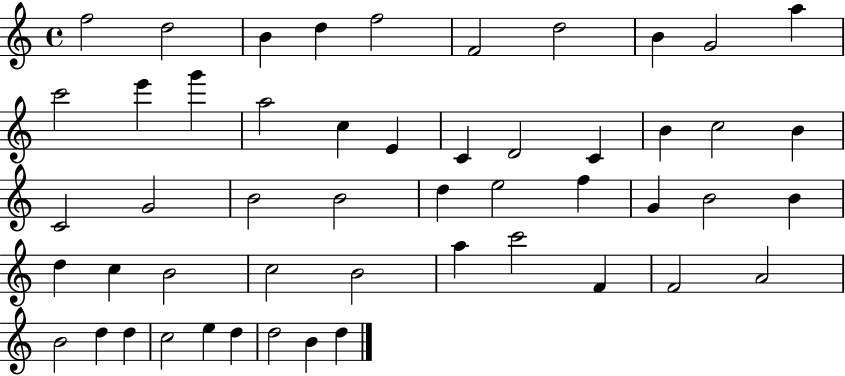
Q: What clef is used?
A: treble